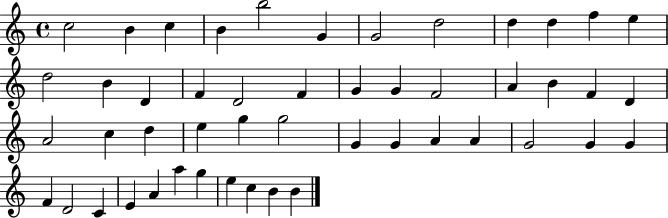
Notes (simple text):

C5/h B4/q C5/q B4/q B5/h G4/q G4/h D5/h D5/q D5/q F5/q E5/q D5/h B4/q D4/q F4/q D4/h F4/q G4/q G4/q F4/h A4/q B4/q F4/q D4/q A4/h C5/q D5/q E5/q G5/q G5/h G4/q G4/q A4/q A4/q G4/h G4/q G4/q F4/q D4/h C4/q E4/q A4/q A5/q G5/q E5/q C5/q B4/q B4/q